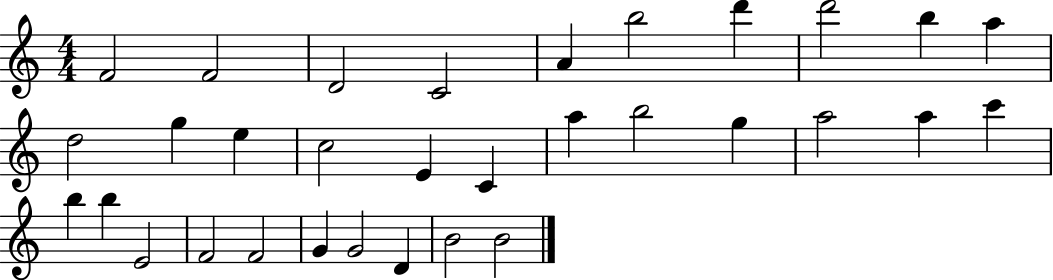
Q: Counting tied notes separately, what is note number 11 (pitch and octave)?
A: D5